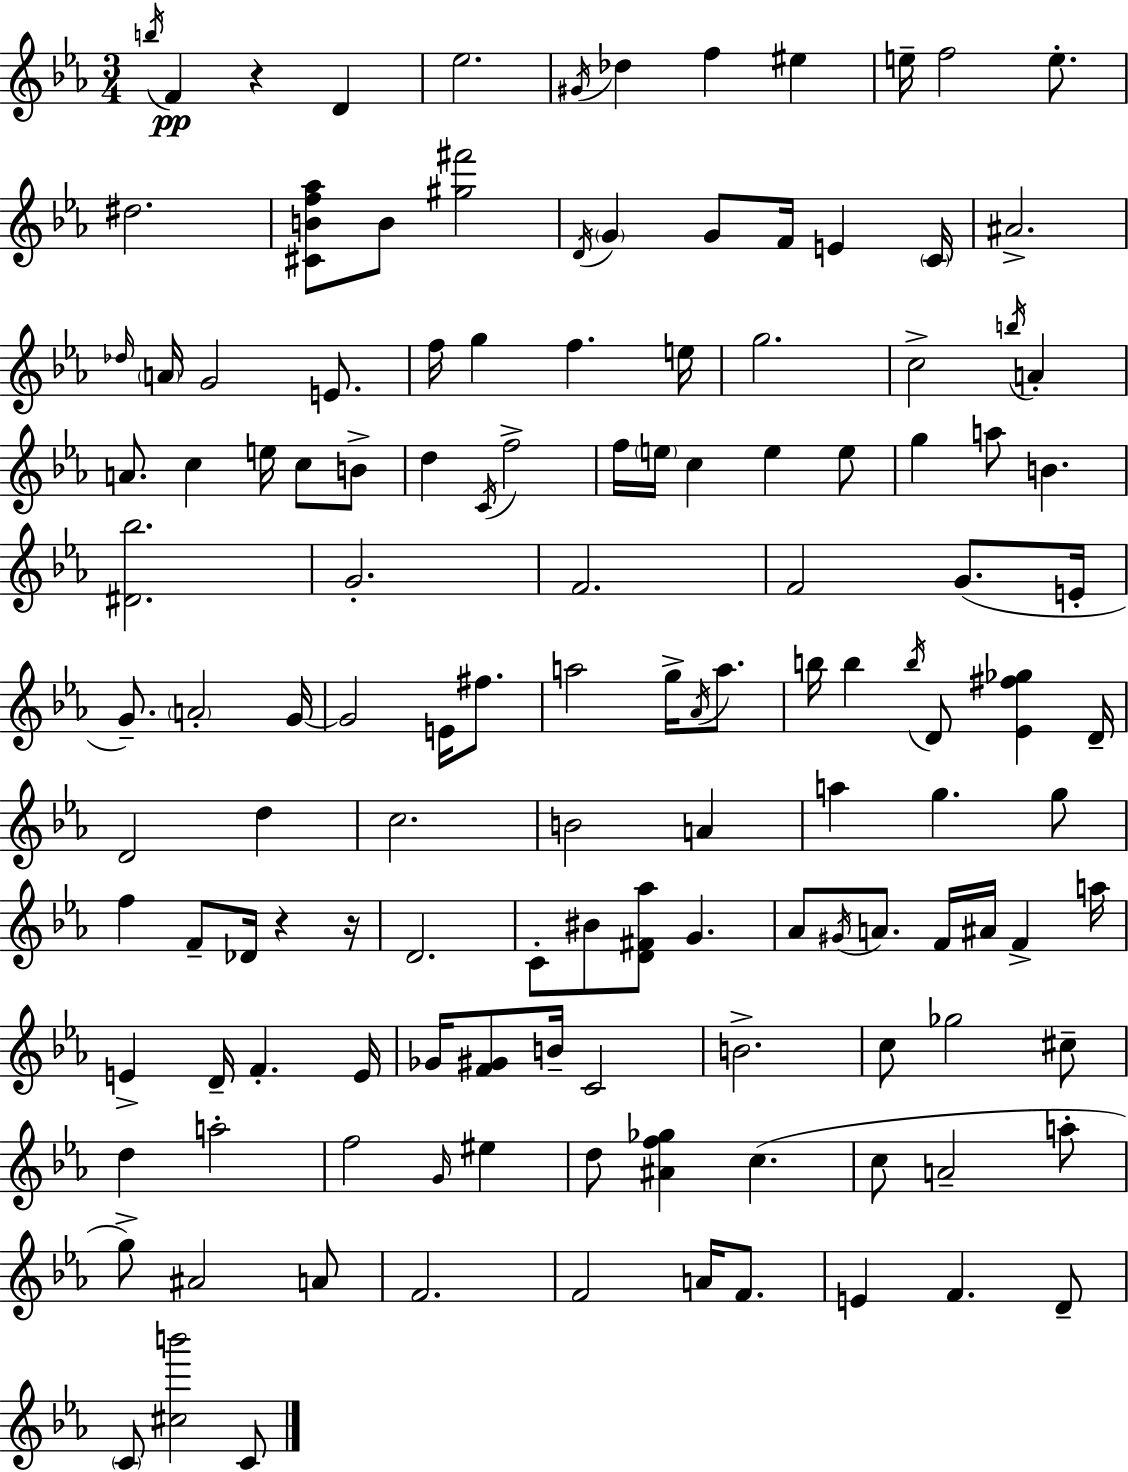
X:1
T:
M:3/4
L:1/8
K:Cm
{/=b/2} !pp!F2 z2 D2 | e6 | {/^G/2} _d2 f2 ^e2 | !tenuto!=e/2 f4 .=e3/2 |
^d6 | [^C=Bfa] =B [^g^f']4 | {/D/2} G2 G F/2 =E2 C/2 | !accent!^A6 |
{_d/2} =A/2 G4 =E3/2 | f/2 g2 f3 =e/2 | g6 | !accent!c4 {/=b/2} .=A2 |
=A3/2 c2 =e/2 c !accent!=B | d2 {/C/2} !accent!f4 | f/2 =e/2 c2 =e2 =e | g2 =a =B3 |
[^Db]6 | .G6 | F6 | F4 (G3/2 .=E/2 |
!tenuto!G3/2) .=A4 G/2- | G4 =E/2 ^f3/2 | =a4 !accent!g/2 {/_A/2} =a3/2 | =b/2 =b2 {/=b/2} D [E^f_g]2 !tenuto!D/2 |
D4 d2 | c6 | =B4 =A2 | =a2 g3 g |
f2 !tenuto!F _D/2 z2 z/2 | D6 | .C ^B [D^Fa] G3 | A {/^G/2} =A3/2 F/2 ^A/2 !accent!F2 =a/2 |
!accent!=E2 !tenuto!D/2 .F3 =E/2 | _G/2 [F^G] !tenuto!=B/2 C4 | !accent!=B6 | c _g4 !tenuto!^c |
d2 .=a4 | f4 {G/2} ^e2 | d [^Af_g]2 (c3 | c !tenuto!=A4 .=a |
!accent!g) ^A4 =A | F6 | F4 =A/2 F3/2 | =E2 F3 !tenuto!D |
C [^c=b']4 =C |]